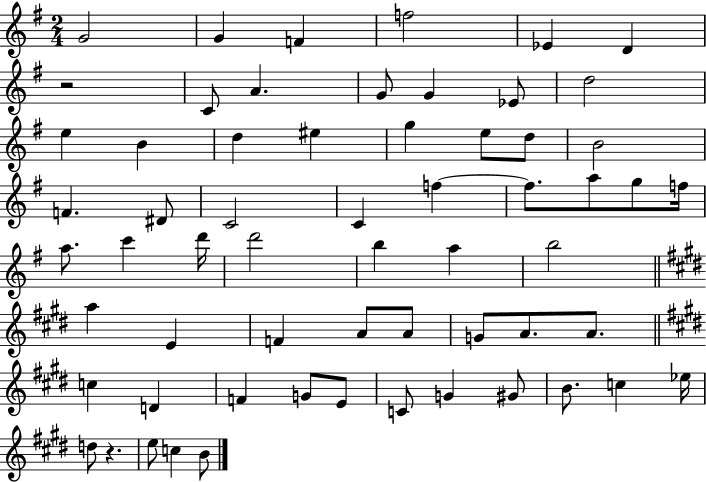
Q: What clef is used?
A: treble